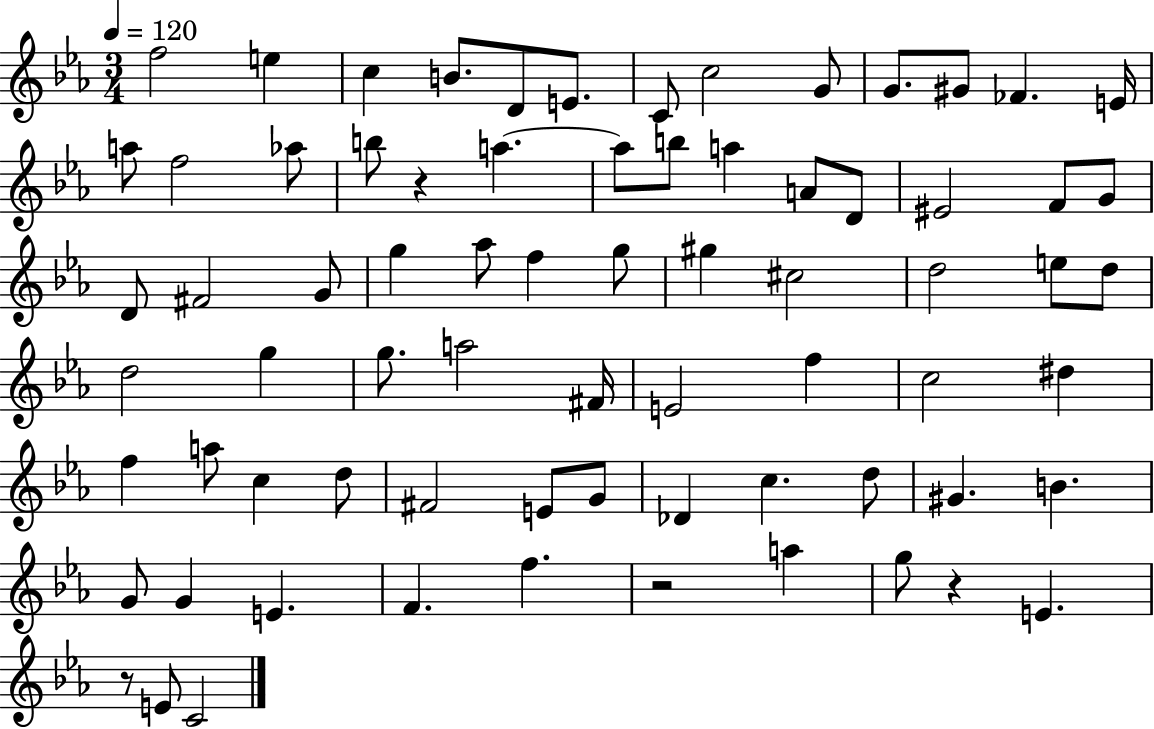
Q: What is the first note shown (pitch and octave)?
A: F5